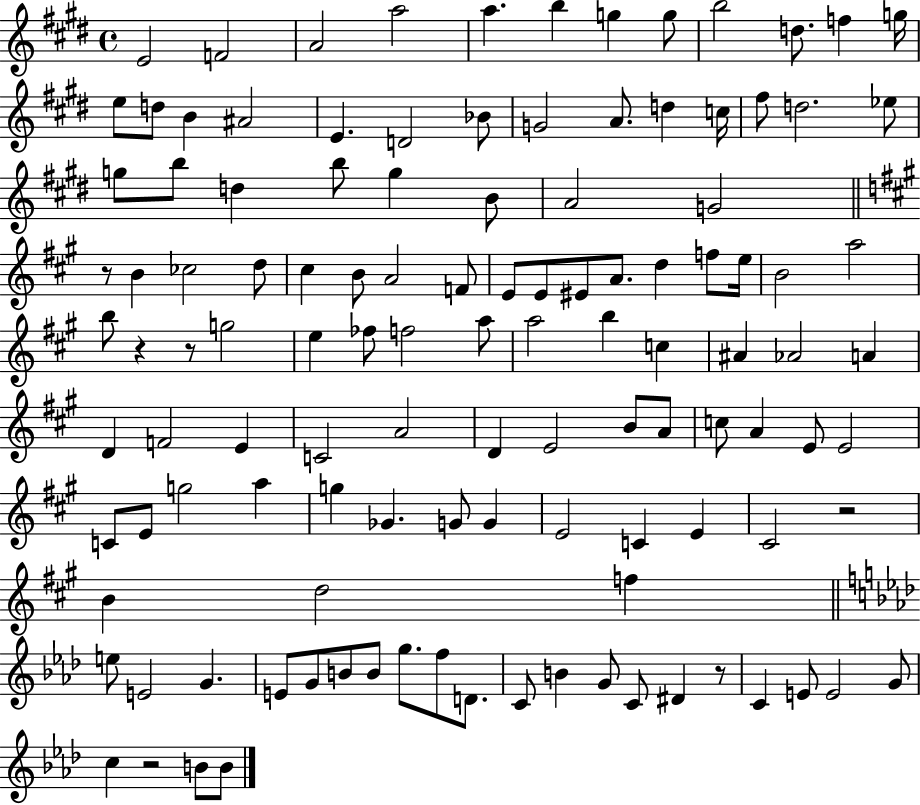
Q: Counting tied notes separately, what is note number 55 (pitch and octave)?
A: F5